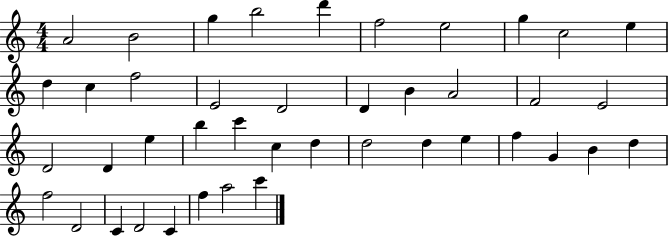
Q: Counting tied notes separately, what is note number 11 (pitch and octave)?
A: D5